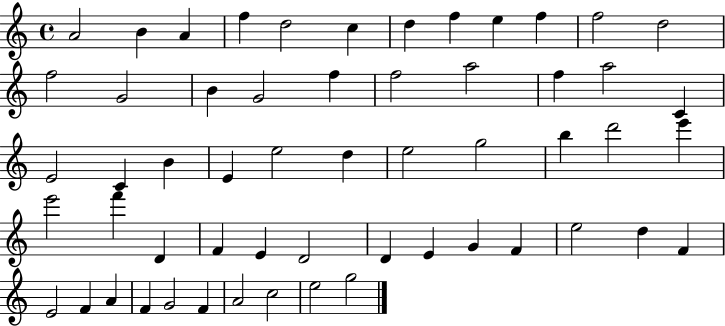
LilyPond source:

{
  \clef treble
  \time 4/4
  \defaultTimeSignature
  \key c \major
  a'2 b'4 a'4 | f''4 d''2 c''4 | d''4 f''4 e''4 f''4 | f''2 d''2 | \break f''2 g'2 | b'4 g'2 f''4 | f''2 a''2 | f''4 a''2 c'4 | \break e'2 c'4 b'4 | e'4 e''2 d''4 | e''2 g''2 | b''4 d'''2 e'''4 | \break e'''2 f'''4 d'4 | f'4 e'4 d'2 | d'4 e'4 g'4 f'4 | e''2 d''4 f'4 | \break e'2 f'4 a'4 | f'4 g'2 f'4 | a'2 c''2 | e''2 g''2 | \break \bar "|."
}